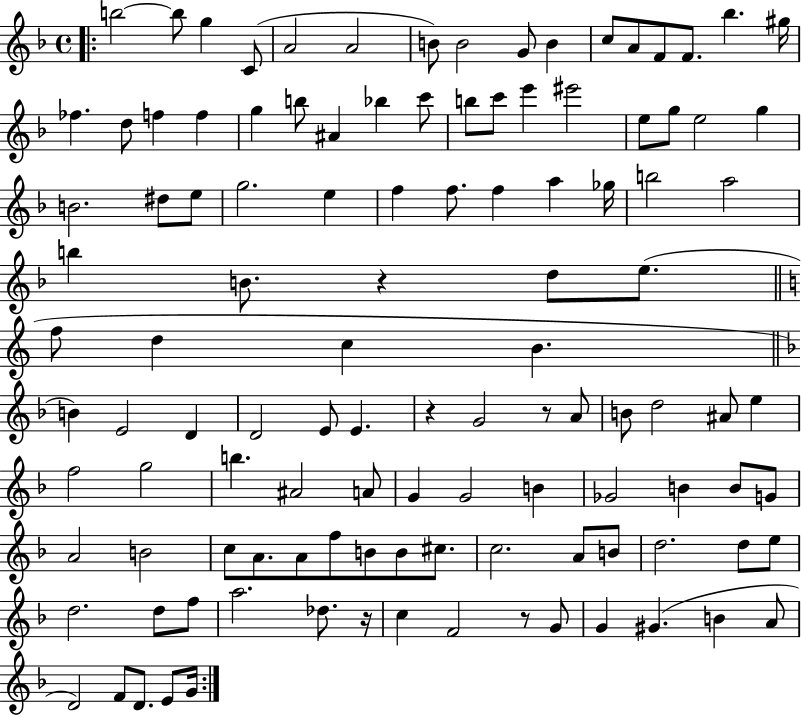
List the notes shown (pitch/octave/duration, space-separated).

B5/h B5/e G5/q C4/e A4/h A4/h B4/e B4/h G4/e B4/q C5/e A4/e F4/e F4/e. Bb5/q. G#5/s Fb5/q. D5/e F5/q F5/q G5/q B5/e A#4/q Bb5/q C6/e B5/e C6/e E6/q E#6/h E5/e G5/e E5/h G5/q B4/h. D#5/e E5/e G5/h. E5/q F5/q F5/e. F5/q A5/q Gb5/s B5/h A5/h B5/q B4/e. R/q D5/e E5/e. F5/e D5/q C5/q B4/q. B4/q E4/h D4/q D4/h E4/e E4/q. R/q G4/h R/e A4/e B4/e D5/h A#4/e E5/q F5/h G5/h B5/q. A#4/h A4/e G4/q G4/h B4/q Gb4/h B4/q B4/e G4/e A4/h B4/h C5/e A4/e. A4/e F5/e B4/e B4/e C#5/e. C5/h. A4/e B4/e D5/h. D5/e E5/e D5/h. D5/e F5/e A5/h. Db5/e. R/s C5/q F4/h R/e G4/e G4/q G#4/q. B4/q A4/e D4/h F4/e D4/e. E4/e G4/s